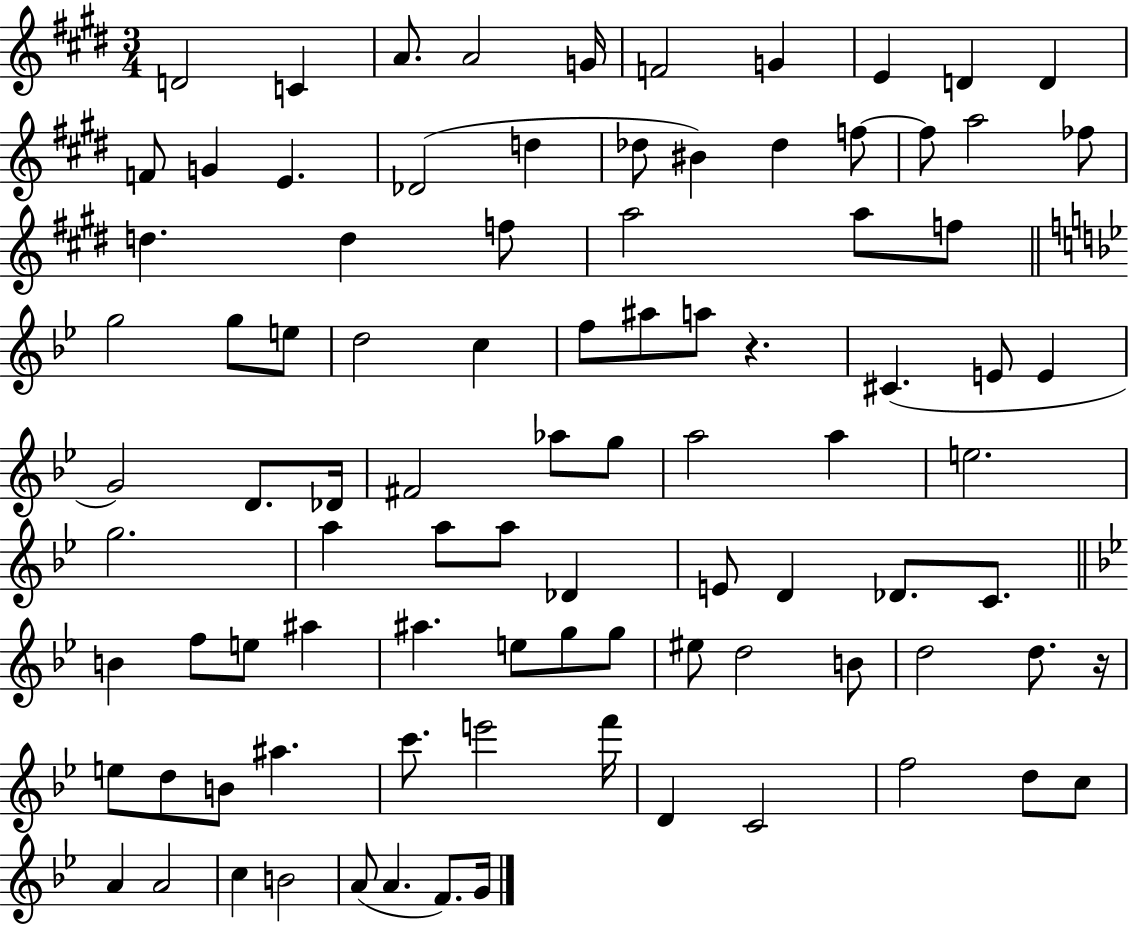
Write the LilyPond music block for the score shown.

{
  \clef treble
  \numericTimeSignature
  \time 3/4
  \key e \major
  d'2 c'4 | a'8. a'2 g'16 | f'2 g'4 | e'4 d'4 d'4 | \break f'8 g'4 e'4. | des'2( d''4 | des''8 bis'4) des''4 f''8~ | f''8 a''2 fes''8 | \break d''4. d''4 f''8 | a''2 a''8 f''8 | \bar "||" \break \key bes \major g''2 g''8 e''8 | d''2 c''4 | f''8 ais''8 a''8 r4. | cis'4.( e'8 e'4 | \break g'2) d'8. des'16 | fis'2 aes''8 g''8 | a''2 a''4 | e''2. | \break g''2. | a''4 a''8 a''8 des'4 | e'8 d'4 des'8. c'8. | \bar "||" \break \key bes \major b'4 f''8 e''8 ais''4 | ais''4. e''8 g''8 g''8 | eis''8 d''2 b'8 | d''2 d''8. r16 | \break e''8 d''8 b'8 ais''4. | c'''8. e'''2 f'''16 | d'4 c'2 | f''2 d''8 c''8 | \break a'4 a'2 | c''4 b'2 | a'8( a'4. f'8.) g'16 | \bar "|."
}